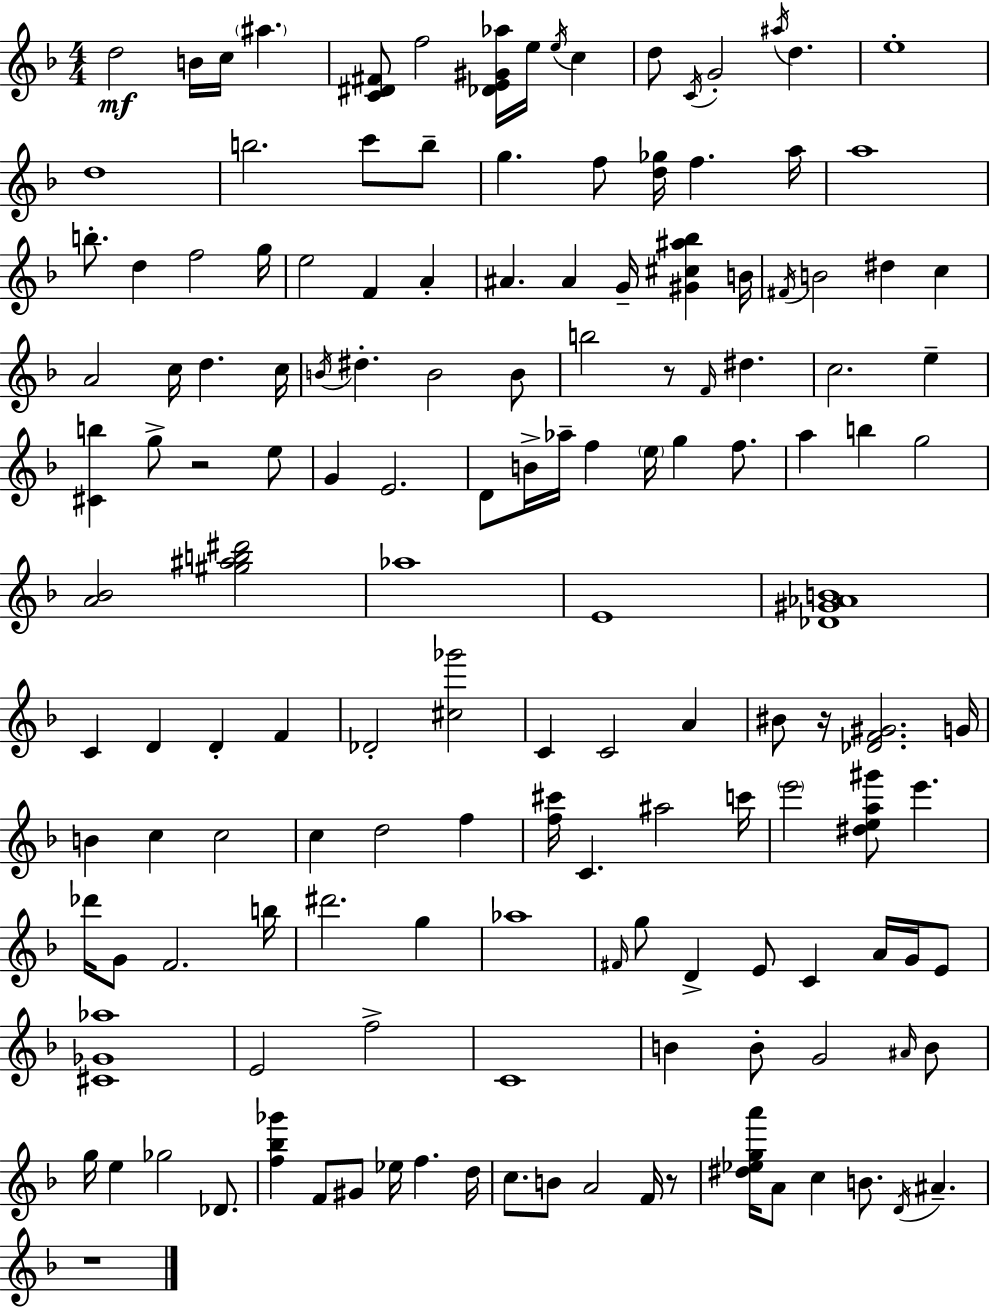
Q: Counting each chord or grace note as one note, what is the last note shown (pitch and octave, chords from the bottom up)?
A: A#4